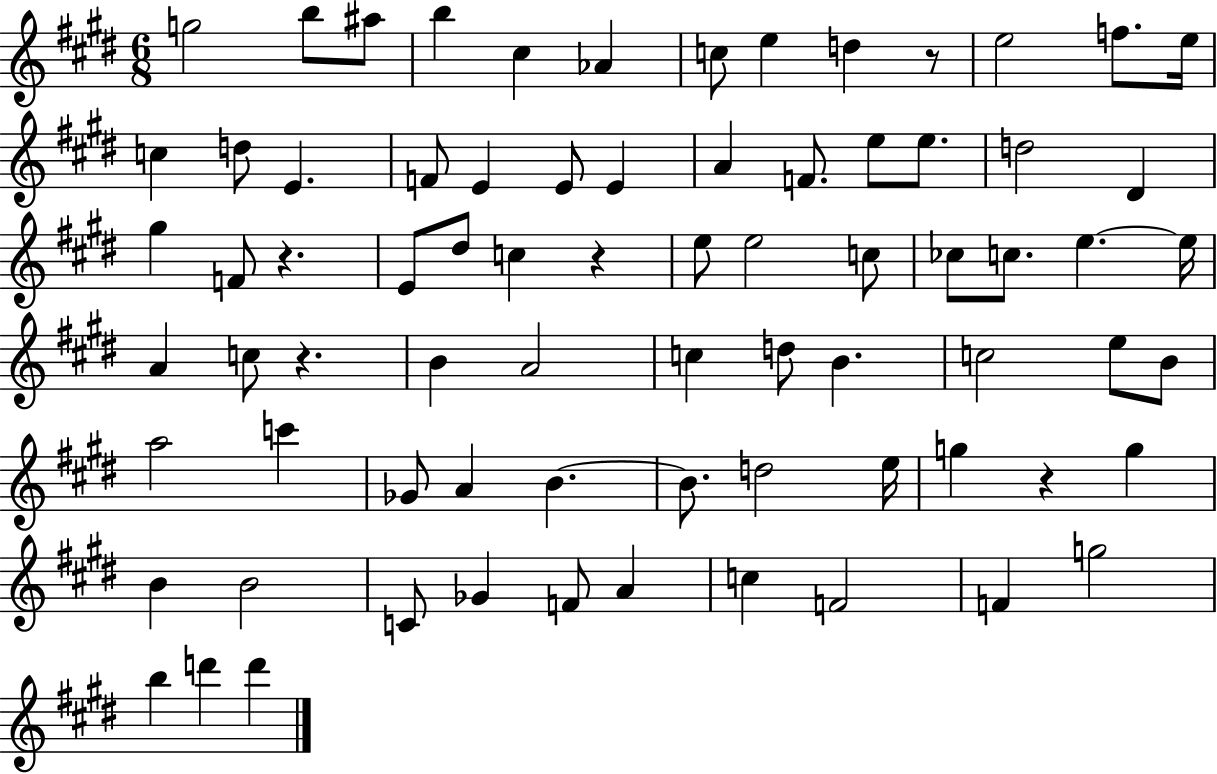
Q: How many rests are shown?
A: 5